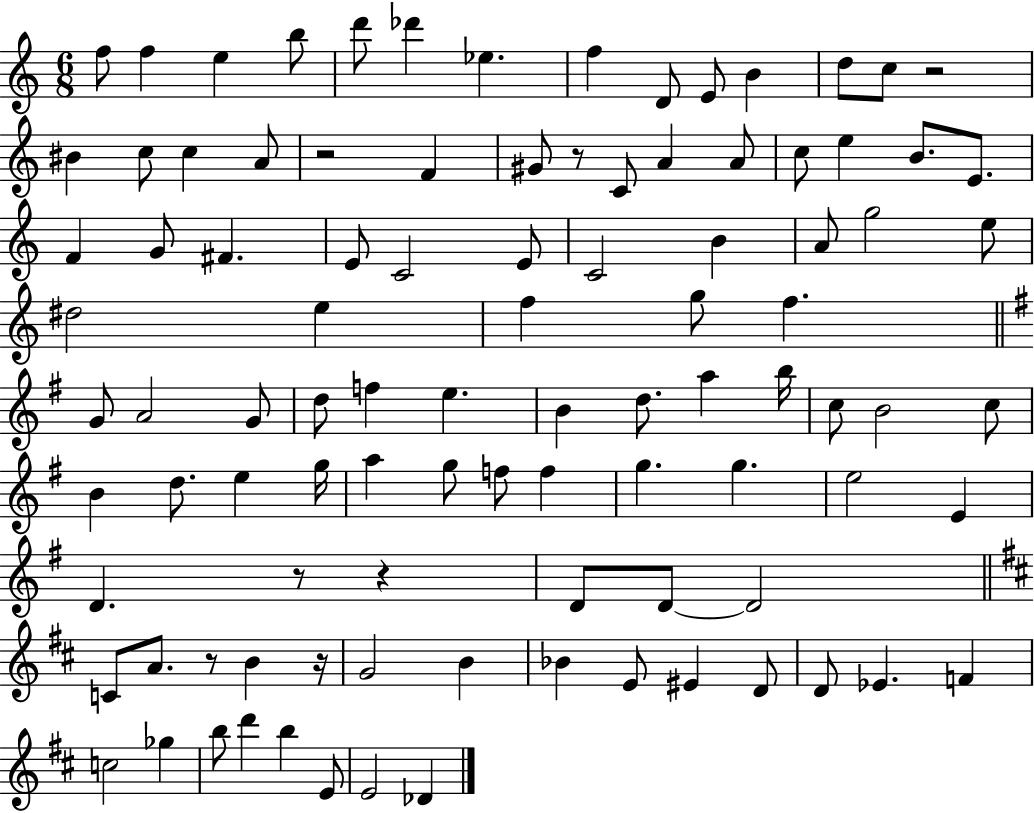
F5/e F5/q E5/q B5/e D6/e Db6/q Eb5/q. F5/q D4/e E4/e B4/q D5/e C5/e R/h B#4/q C5/e C5/q A4/e R/h F4/q G#4/e R/e C4/e A4/q A4/e C5/e E5/q B4/e. E4/e. F4/q G4/e F#4/q. E4/e C4/h E4/e C4/h B4/q A4/e G5/h E5/e D#5/h E5/q F5/q G5/e F5/q. G4/e A4/h G4/e D5/e F5/q E5/q. B4/q D5/e. A5/q B5/s C5/e B4/h C5/e B4/q D5/e. E5/q G5/s A5/q G5/e F5/e F5/q G5/q. G5/q. E5/h E4/q D4/q. R/e R/q D4/e D4/e D4/h C4/e A4/e. R/e B4/q R/s G4/h B4/q Bb4/q E4/e E#4/q D4/e D4/e Eb4/q. F4/q C5/h Gb5/q B5/e D6/q B5/q E4/e E4/h Db4/q